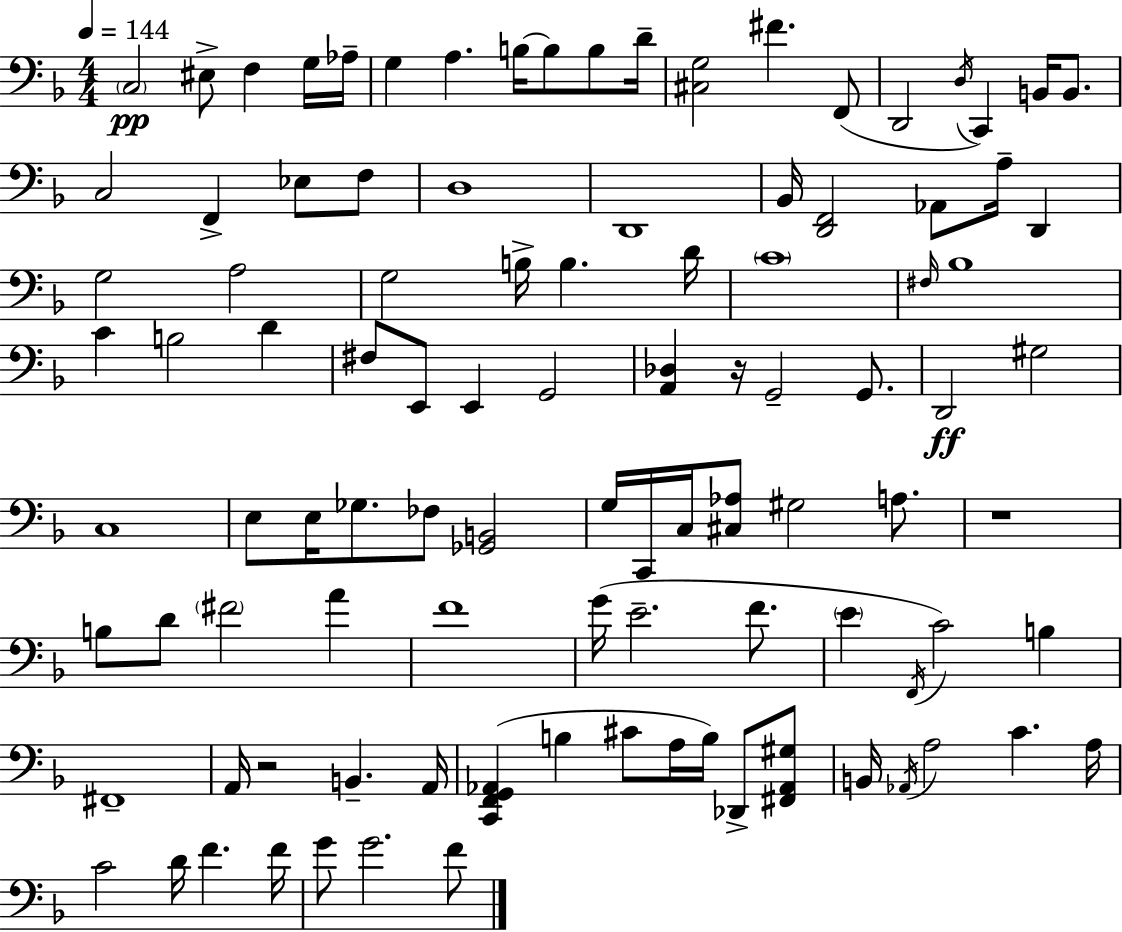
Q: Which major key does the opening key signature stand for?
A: F major